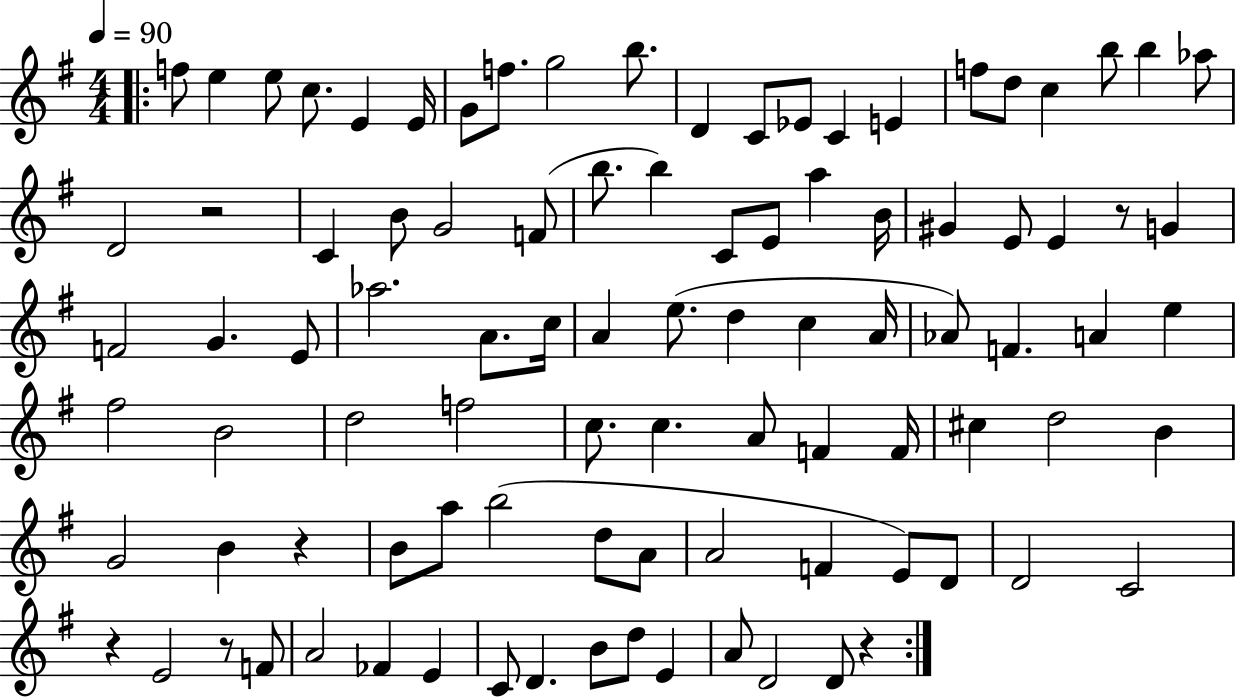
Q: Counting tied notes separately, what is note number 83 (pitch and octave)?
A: D4